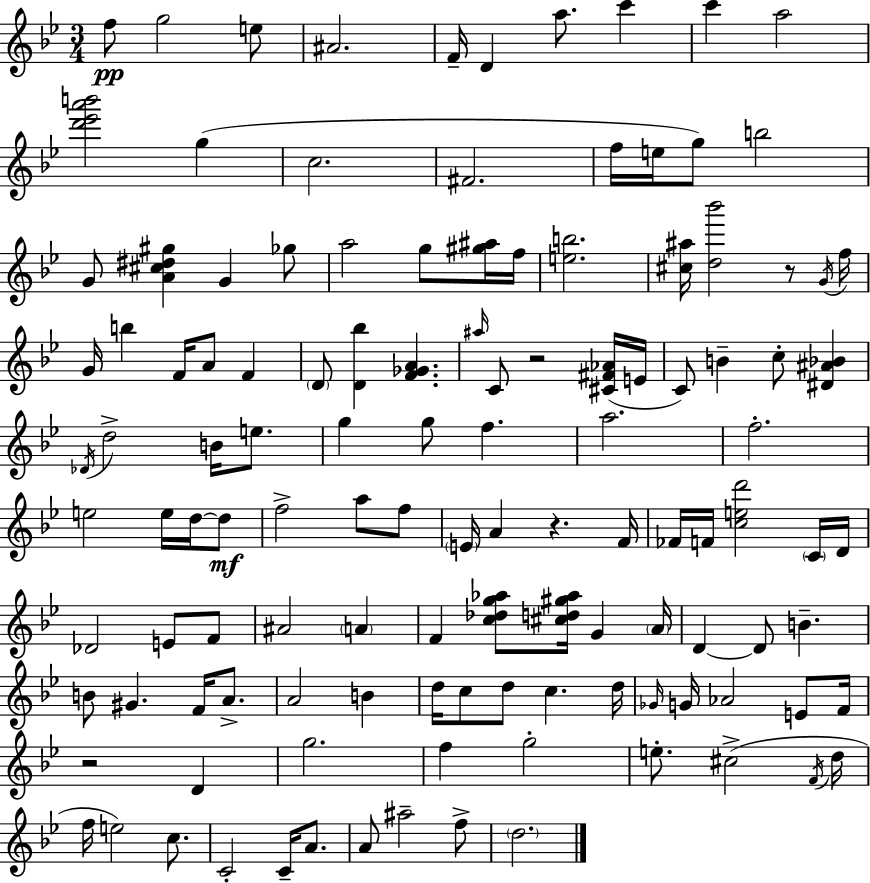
F5/e G5/h E5/e A#4/h. F4/s D4/q A5/e. C6/q C6/q A5/h [D6,Eb6,A6,B6]/h G5/q C5/h. F#4/h. F5/s E5/s G5/e B5/h G4/e [A4,C#5,D#5,G#5]/q G4/q Gb5/e A5/h G5/e [G#5,A#5]/s F5/s [E5,B5]/h. [C#5,A#5]/s [D5,Bb6]/h R/e {G4/s} F5/s G4/s B5/q F4/s A4/e F4/q D4/e [D4,Bb5]/q [F4,Gb4,A4]/q. {A#5/s} C4/e R/h [C#4,F#4,Ab4]/s E4/s C4/e B4/q C5/e [D#4,A#4,Bb4]/q {Db4/s} D5/h B4/s E5/e. G5/q G5/e F5/q. A5/h. F5/h. E5/h E5/s D5/s D5/e F5/h A5/e F5/e E4/s A4/q R/q. F4/s Fb4/s F4/s [C5,E5,D6]/h C4/s D4/s Db4/h E4/e F4/e A#4/h A4/q F4/q [C5,Db5,G5,Ab5]/e [C#5,D5,G#5,Ab5]/s G4/q A4/s D4/q D4/e B4/q. B4/e G#4/q. F4/s A4/e. A4/h B4/q D5/s C5/e D5/e C5/q. D5/s {Gb4/s} G4/s Ab4/h E4/e F4/s R/h D4/q G5/h. F5/q G5/h E5/e. C#5/h {F4/s} D5/s F5/s E5/h C5/e. C4/h C4/s A4/e. A4/e A#5/h F5/e D5/h.